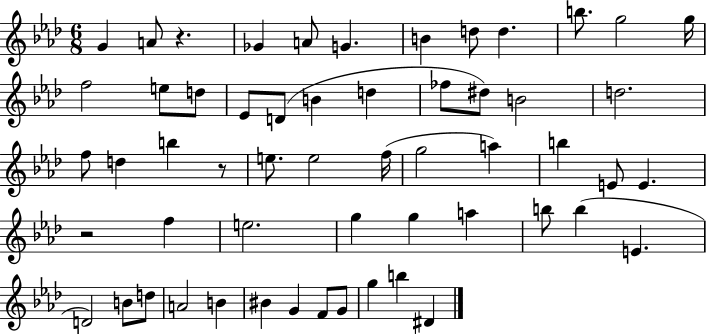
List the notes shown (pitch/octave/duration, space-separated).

G4/q A4/e R/q. Gb4/q A4/e G4/q. B4/q D5/e D5/q. B5/e. G5/h G5/s F5/h E5/e D5/e Eb4/e D4/e B4/q D5/q Fb5/e D#5/e B4/h D5/h. F5/e D5/q B5/q R/e E5/e. E5/h F5/s G5/h A5/q B5/q E4/e E4/q. R/h F5/q E5/h. G5/q G5/q A5/q B5/e B5/q E4/q. D4/h B4/e D5/e A4/h B4/q B#4/q G4/q F4/e G4/e G5/q B5/q D#4/q